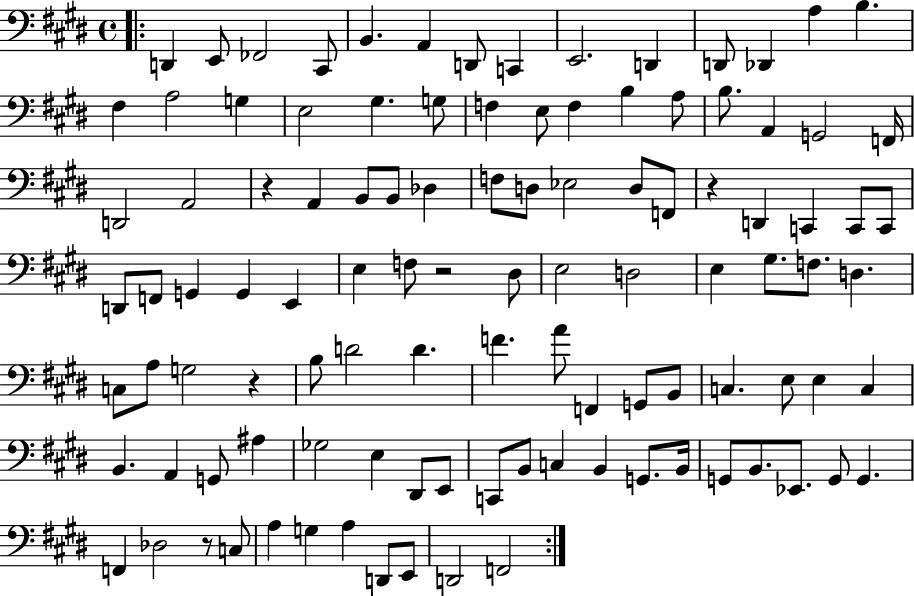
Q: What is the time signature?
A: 4/4